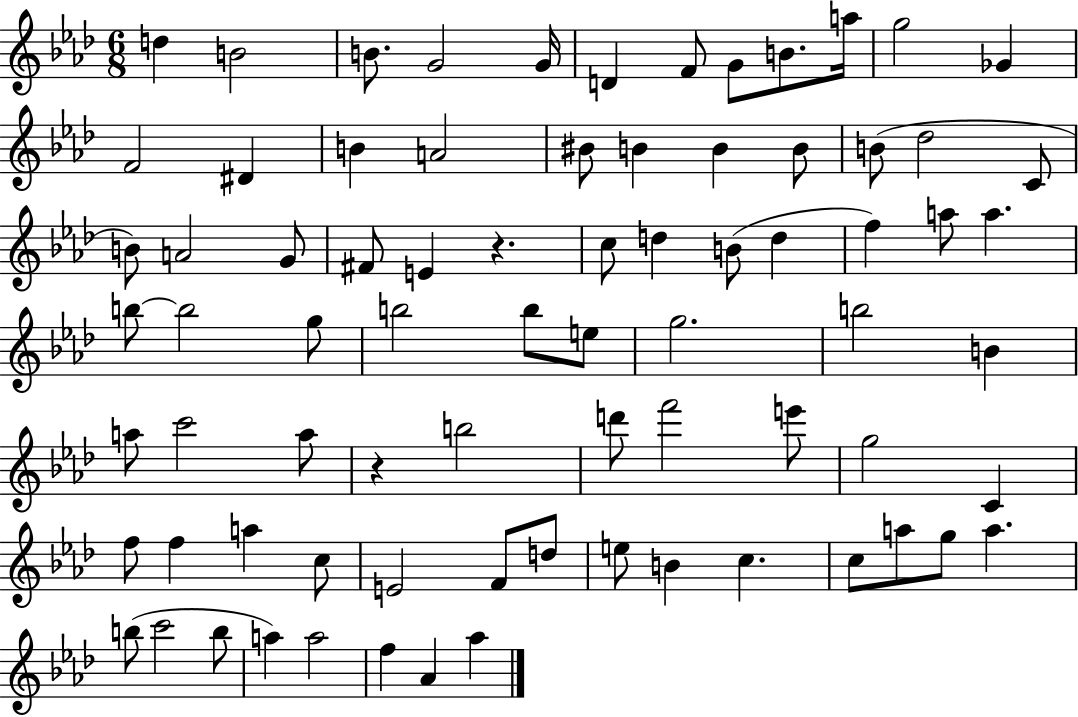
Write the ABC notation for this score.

X:1
T:
M:6/8
L:1/8
K:Ab
=d2 =B4 | =B3/2 G4 G/2 | =D2 F G =B3/2 =a/2 | g4 _G2 |
F4 ^D2 | =B2 =A4 | ^B =B2 =B2 =B | (=B d4 C |
=B) =A4 G | ^F =E2 z3 | c =d2 (=B =d2 | f2) =a =a3 |
=b- =b4 g | =b4 =b =e | g6 | =b4 =B2 |
=a c'4 =a | z2 =b4 | =d' f'4 =e' | g4 C2 |
f f2 =a2 c | =E4 F =d | =e =B2 c3 | c =a g =a3 |
(=b c'4 =b | =a2) =a4 | f2 A2 a2 |]